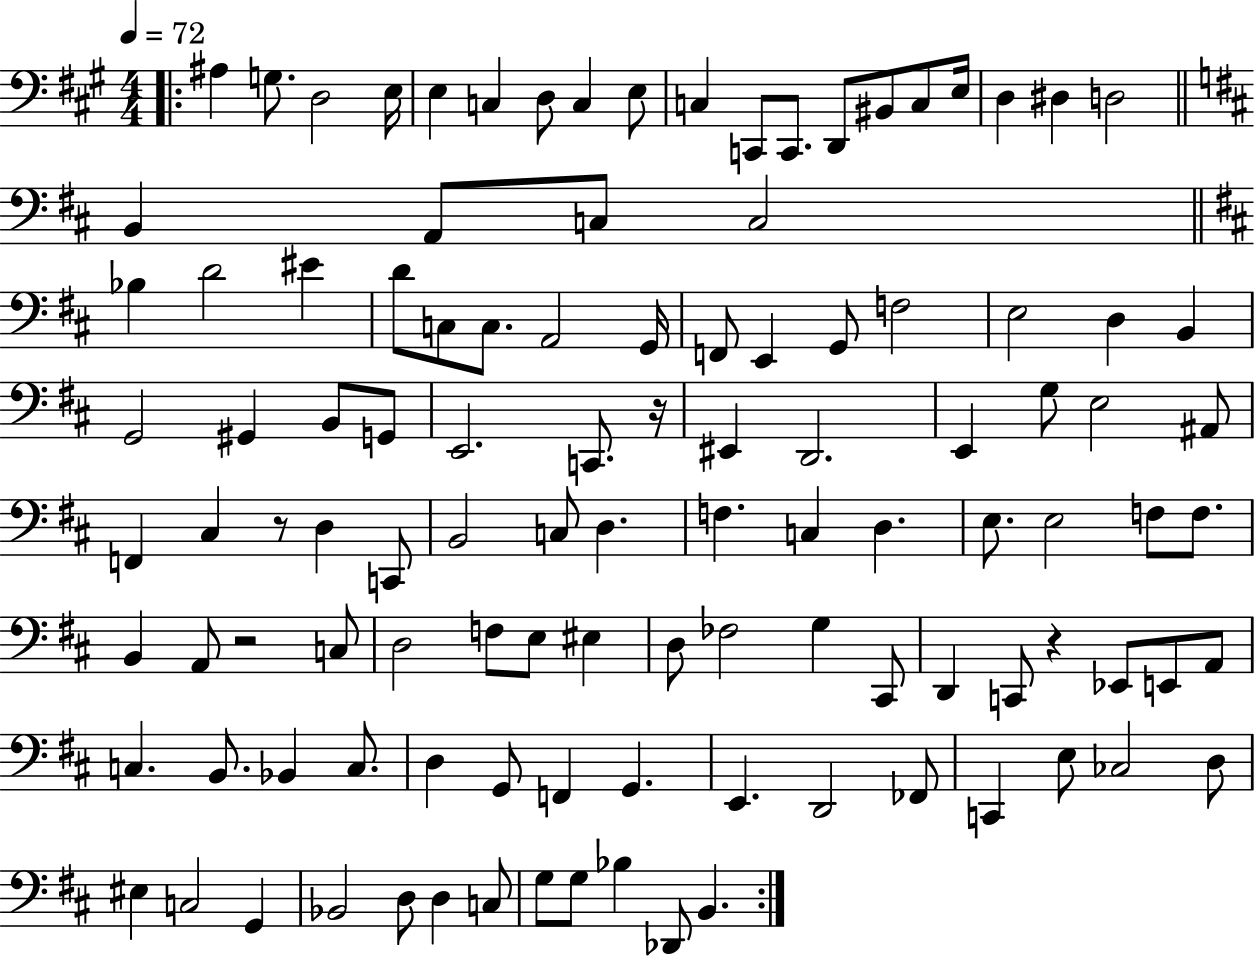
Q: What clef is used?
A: bass